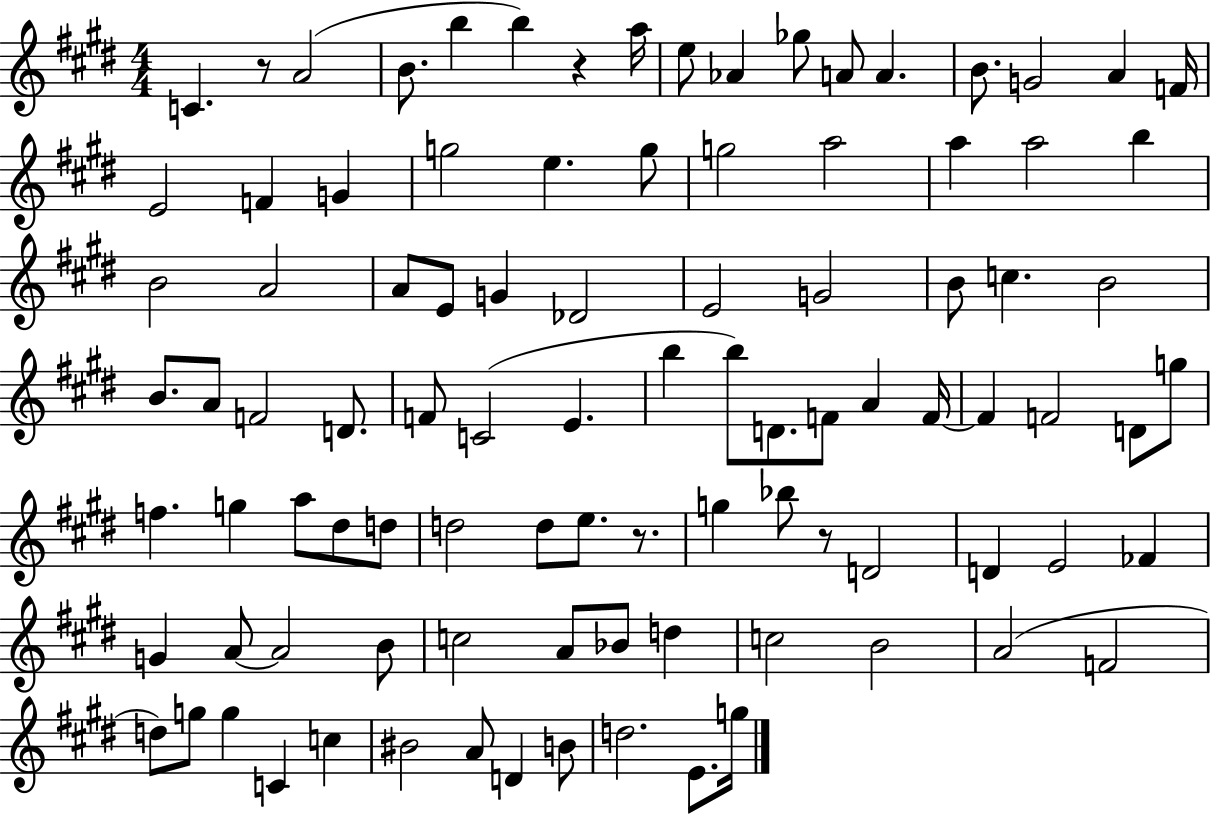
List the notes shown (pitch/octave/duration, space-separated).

C4/q. R/e A4/h B4/e. B5/q B5/q R/q A5/s E5/e Ab4/q Gb5/e A4/e A4/q. B4/e. G4/h A4/q F4/s E4/h F4/q G4/q G5/h E5/q. G5/e G5/h A5/h A5/q A5/h B5/q B4/h A4/h A4/e E4/e G4/q Db4/h E4/h G4/h B4/e C5/q. B4/h B4/e. A4/e F4/h D4/e. F4/e C4/h E4/q. B5/q B5/e D4/e. F4/e A4/q F4/s F4/q F4/h D4/e G5/e F5/q. G5/q A5/e D#5/e D5/e D5/h D5/e E5/e. R/e. G5/q Bb5/e R/e D4/h D4/q E4/h Fb4/q G4/q A4/e A4/h B4/e C5/h A4/e Bb4/e D5/q C5/h B4/h A4/h F4/h D5/e G5/e G5/q C4/q C5/q B#4/h A4/e D4/q B4/e D5/h. E4/e. G5/s